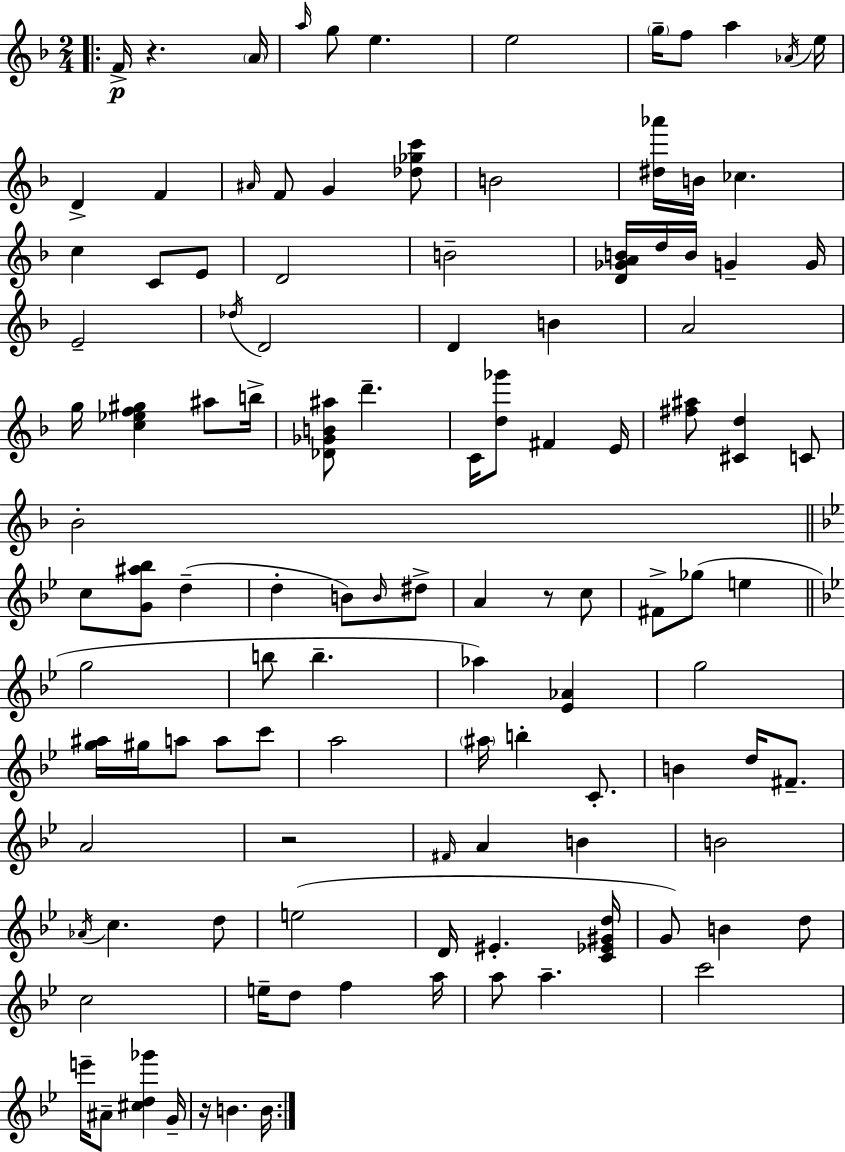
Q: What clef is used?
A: treble